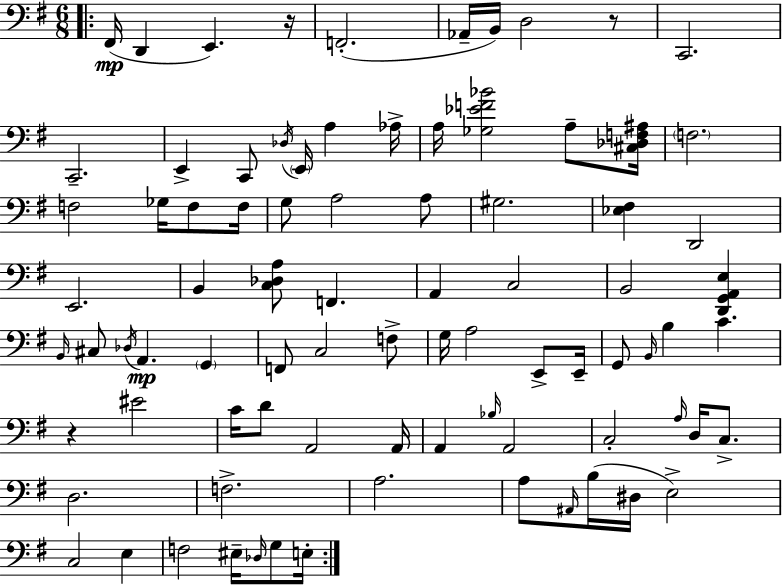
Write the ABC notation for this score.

X:1
T:
M:6/8
L:1/8
K:Em clef=bass
|: (!mp!F,,/2 D,,2 E,,3) z/2 | (.=F,,6 | !tenuto!_A,,/2 B,,/2) D,4 z | C,,6 |
!tenuto!C,,6 | !accent!E,,2 C,, {/_D,/2} E,,/2 A,2 !accent!_A,/2 | A,/2 [_G,_E=F_B]4 !tenuto!A, [^C,_D,=F,^A,]/2 | =F,6 |
=F,4 _G,/2 =F, =F,/2 | G, A,4 A, | ^G,6 | [_E,F,]2 D,,4 |
E,,6 | B,,2 [C,_D,A,] =F,,3 | A,,2 C,4 | B,,4 [D,,G,,A,,E,]2 |
{B,,/2} ^C, {/_D,/2} !mp!A,,3 G,,2 | =F,, C,4 !accent!=F, | G,/2 A,4 !accent!E,, !tenuto!E,,/2 | G,, {B,,/2} B,2 C3 |
z2 ^E4 | C/2 D A,,4 A,,/2 | A,,2 {_B,/2} A,,4 | .C,4 {A,/2} D,/2 !accent!C,3/2 |
D,6 | !accent!=F,6 | A,6 | A, {^A,,/2} (B,/2 ^D,/2 !accent!E,4) |
C,4 E,2 | =F,4 !tenuto!^E,/2 {_D,/2} G, .=E,/2 :|